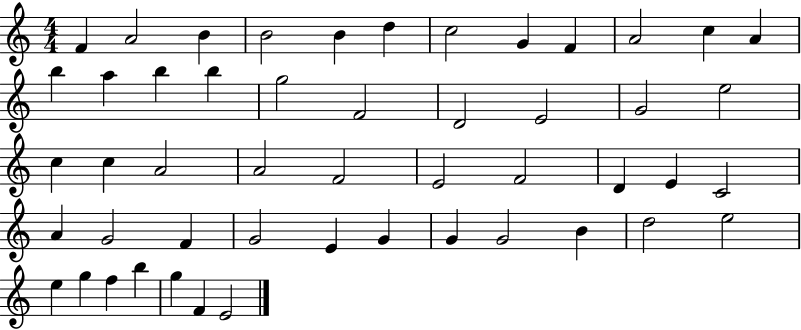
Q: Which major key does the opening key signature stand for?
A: C major